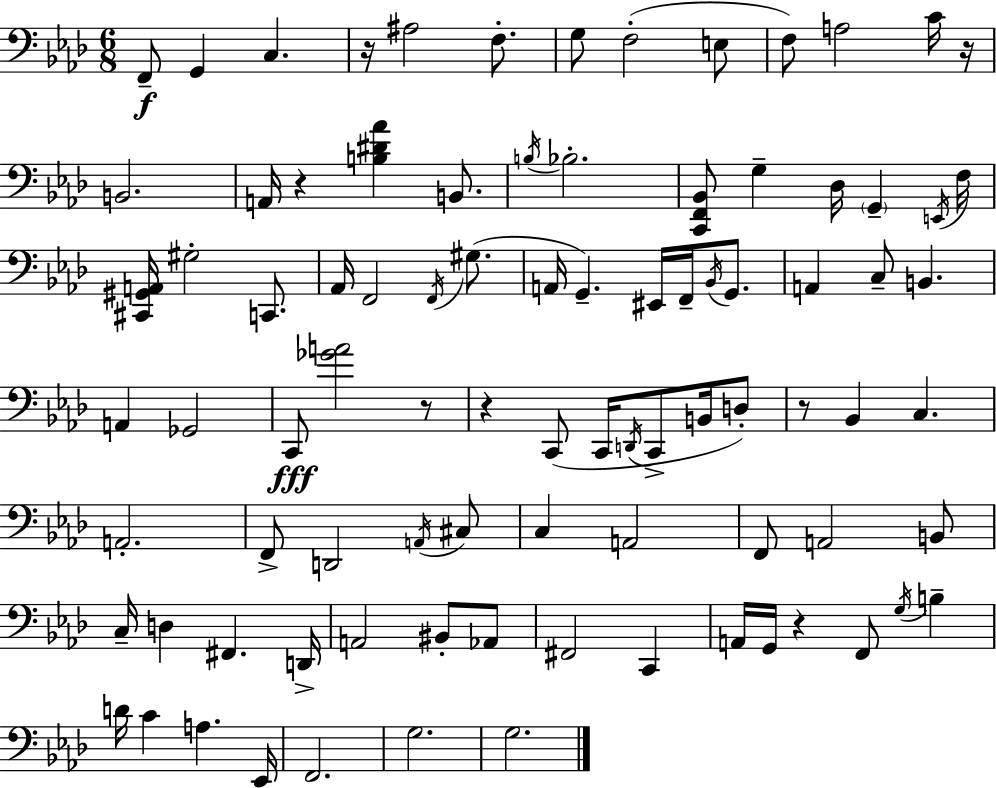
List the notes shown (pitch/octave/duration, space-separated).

F2/e G2/q C3/q. R/s A#3/h F3/e. G3/e F3/h E3/e F3/e A3/h C4/s R/s B2/h. A2/s R/q [B3,D#4,Ab4]/q B2/e. {B3/s} Bb3/h. [C2,F2,Bb2]/e G3/q Db3/s G2/q {E2/s} F3/s [C#2,G#2,A2]/s G#3/h C2/e. Ab2/s F2/h {F2/s} G#3/e. A2/s G2/q. E#2/s F2/s {Bb2/s} G2/e. A2/q C3/e B2/q. A2/q Gb2/h C2/e [Gb4,A4]/h R/e R/q C2/e C2/s {D2/s} C2/e B2/s D3/e R/e Bb2/q C3/q. A2/h. F2/e D2/h {A2/s} C#3/e C3/q A2/h F2/e A2/h B2/e C3/s D3/q F#2/q. D2/s A2/h B#2/e Ab2/e F#2/h C2/q A2/s G2/s R/q F2/e {G3/s} B3/q D4/s C4/q A3/q. Eb2/s F2/h. G3/h. G3/h.